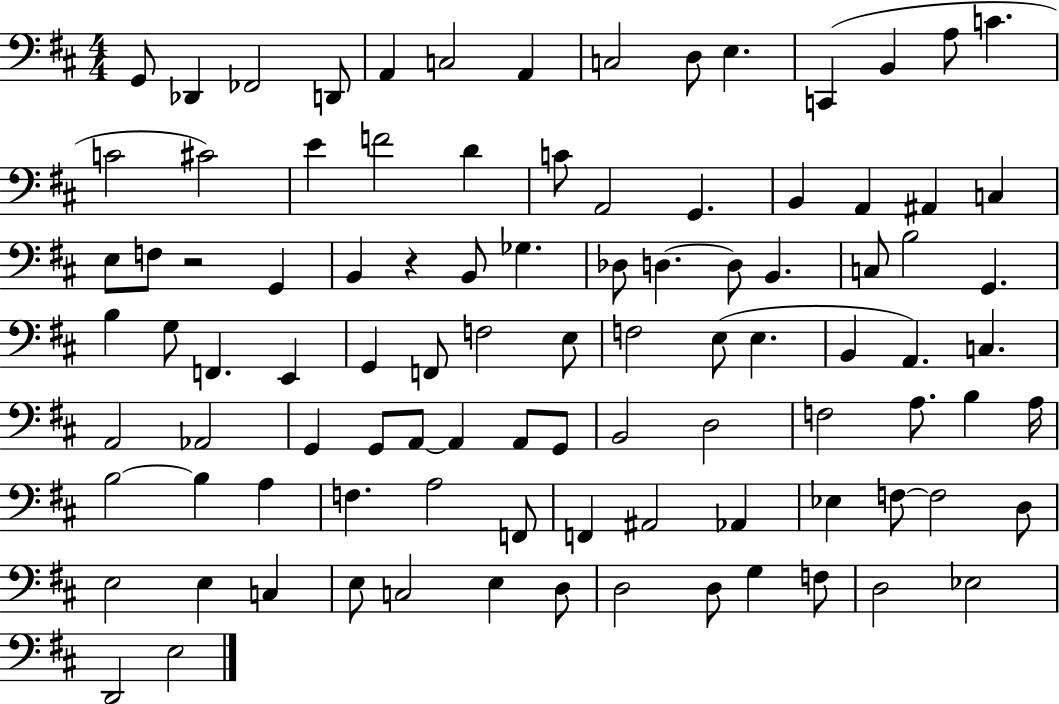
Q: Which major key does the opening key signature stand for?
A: D major